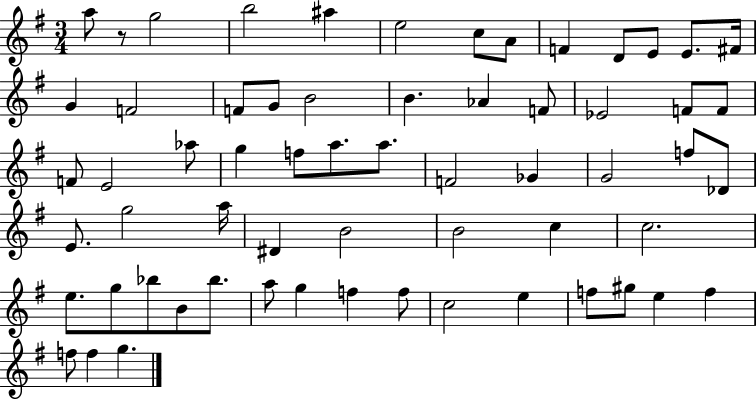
{
  \clef treble
  \numericTimeSignature
  \time 3/4
  \key g \major
  a''8 r8 g''2 | b''2 ais''4 | e''2 c''8 a'8 | f'4 d'8 e'8 e'8. fis'16 | \break g'4 f'2 | f'8 g'8 b'2 | b'4. aes'4 f'8 | ees'2 f'8 f'8 | \break f'8 e'2 aes''8 | g''4 f''8 a''8. a''8. | f'2 ges'4 | g'2 f''8 des'8 | \break e'8. g''2 a''16 | dis'4 b'2 | b'2 c''4 | c''2. | \break e''8. g''8 bes''8 b'8 bes''8. | a''8 g''4 f''4 f''8 | c''2 e''4 | f''8 gis''8 e''4 f''4 | \break f''8 f''4 g''4. | \bar "|."
}